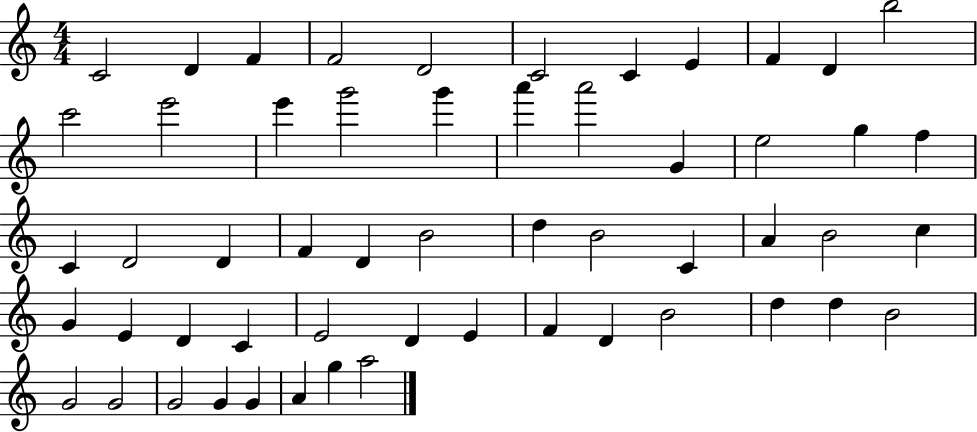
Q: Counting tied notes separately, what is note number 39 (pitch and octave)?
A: E4